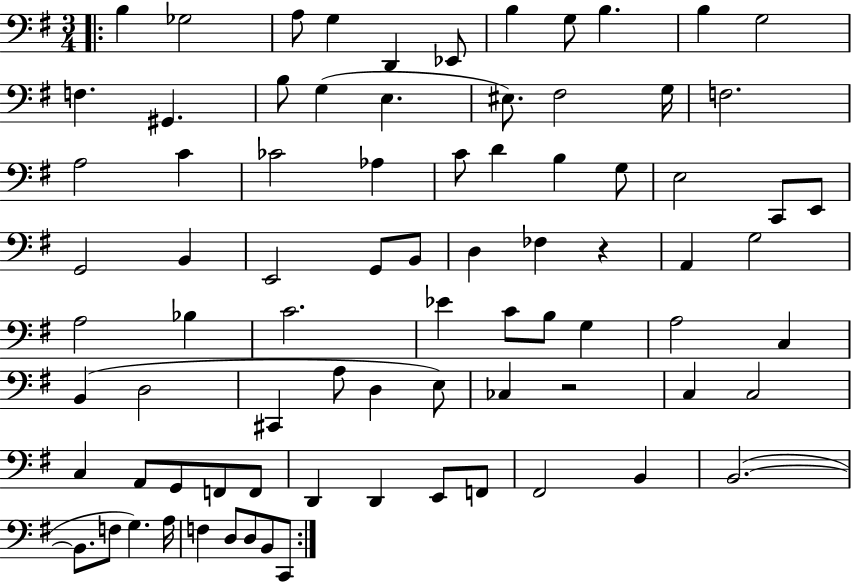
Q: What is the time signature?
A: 3/4